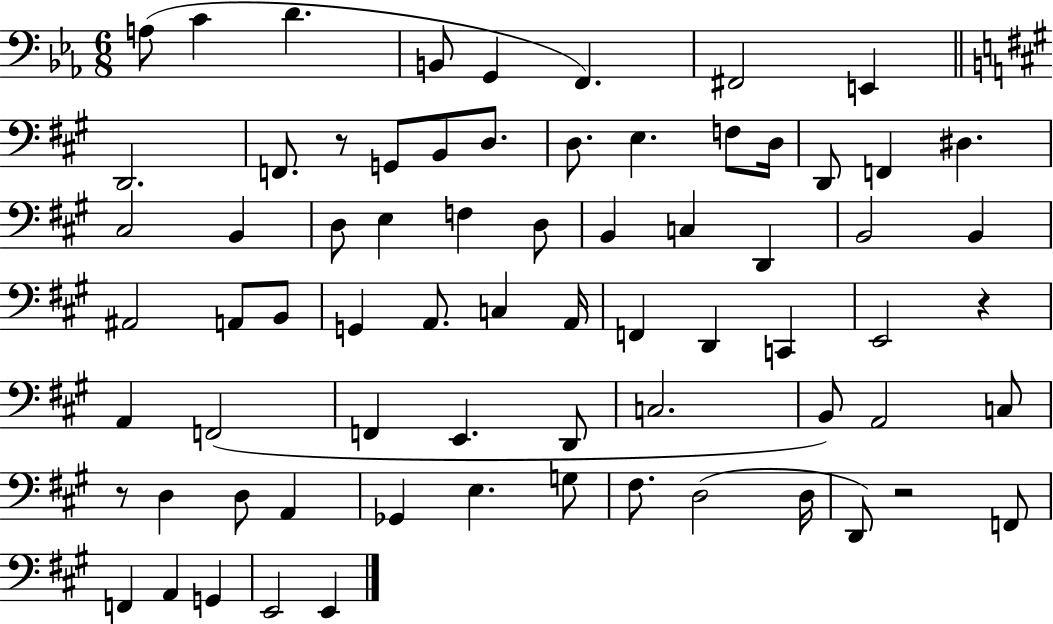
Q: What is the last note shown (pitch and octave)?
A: E2